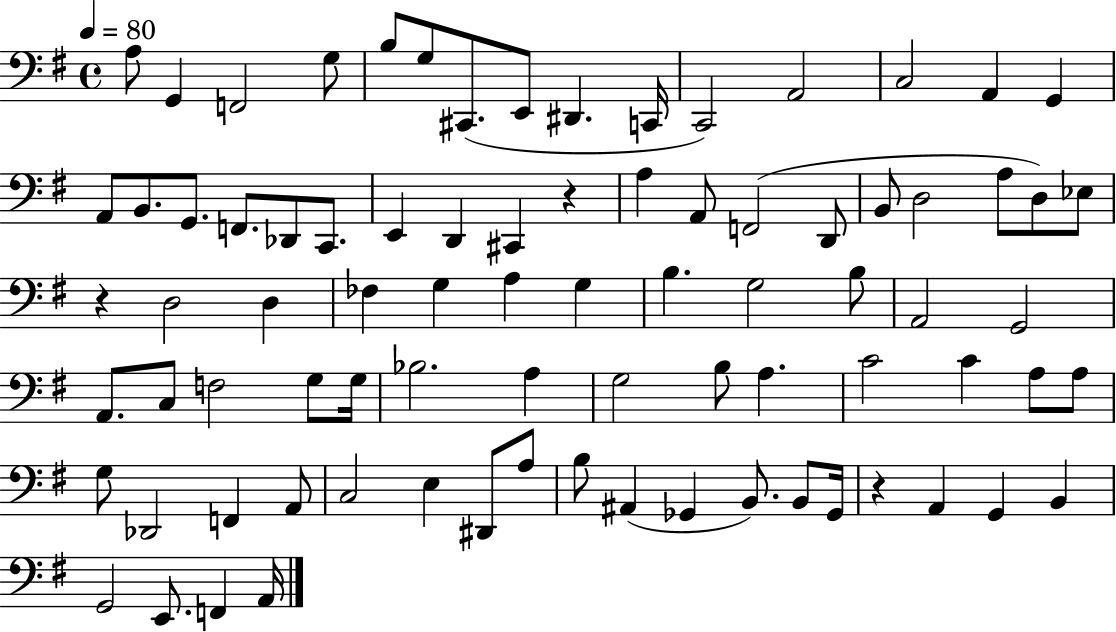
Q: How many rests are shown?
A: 3